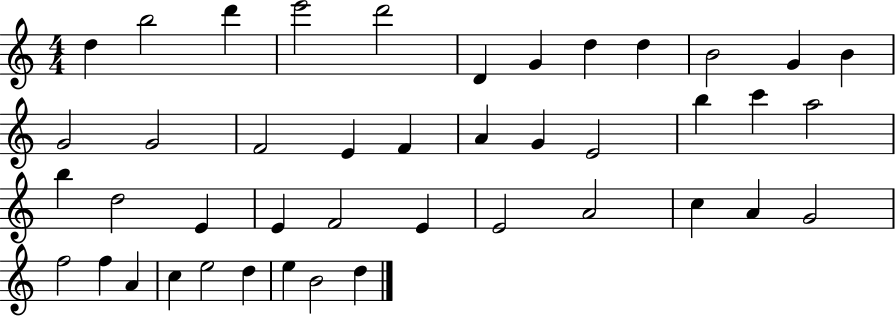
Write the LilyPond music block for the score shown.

{
  \clef treble
  \numericTimeSignature
  \time 4/4
  \key c \major
  d''4 b''2 d'''4 | e'''2 d'''2 | d'4 g'4 d''4 d''4 | b'2 g'4 b'4 | \break g'2 g'2 | f'2 e'4 f'4 | a'4 g'4 e'2 | b''4 c'''4 a''2 | \break b''4 d''2 e'4 | e'4 f'2 e'4 | e'2 a'2 | c''4 a'4 g'2 | \break f''2 f''4 a'4 | c''4 e''2 d''4 | e''4 b'2 d''4 | \bar "|."
}